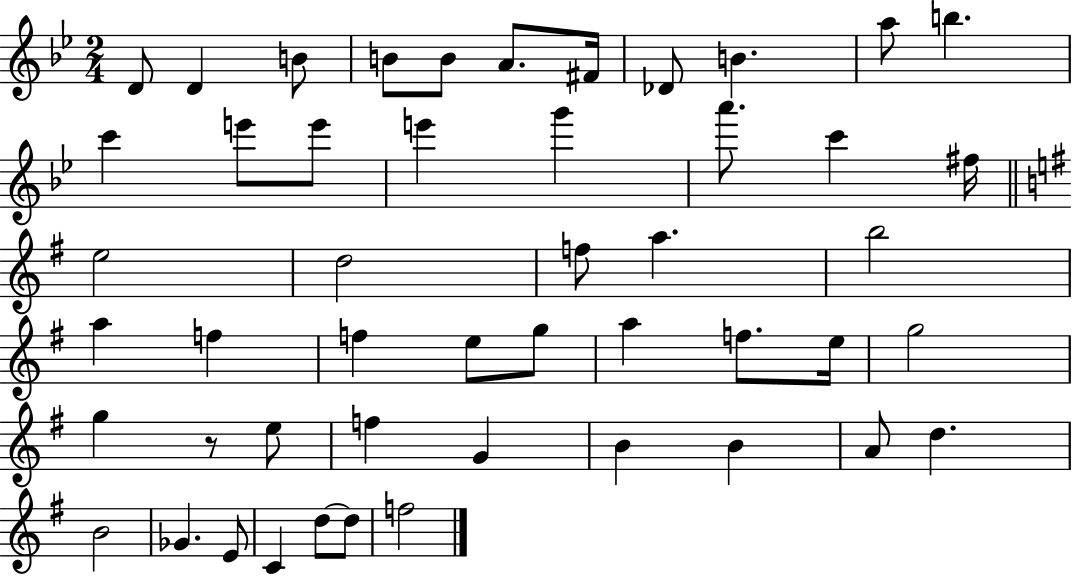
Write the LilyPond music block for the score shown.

{
  \clef treble
  \numericTimeSignature
  \time 2/4
  \key bes \major
  d'8 d'4 b'8 | b'8 b'8 a'8. fis'16 | des'8 b'4. | a''8 b''4. | \break c'''4 e'''8 e'''8 | e'''4 g'''4 | a'''8. c'''4 fis''16 | \bar "||" \break \key g \major e''2 | d''2 | f''8 a''4. | b''2 | \break a''4 f''4 | f''4 e''8 g''8 | a''4 f''8. e''16 | g''2 | \break g''4 r8 e''8 | f''4 g'4 | b'4 b'4 | a'8 d''4. | \break b'2 | ges'4. e'8 | c'4 d''8~ d''8 | f''2 | \break \bar "|."
}